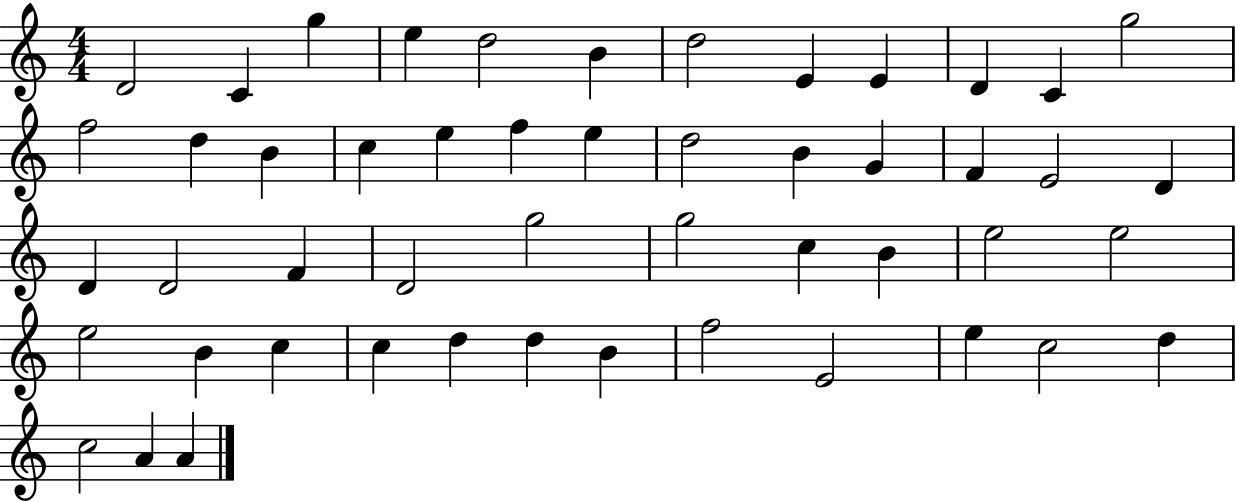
X:1
T:
M:4/4
L:1/8
K:C
D4 C2 g2 | e2 d4 B2 | d4 E2 E2 | D2 C2 g4 |
f4 d2 B2 | c2 e2 f2 e2 | d4 B2 G2 | F2 E4 D2 |
D2 D4 F2 | D4 g4 | g4 c2 B2 | e4 e4 |
e4 B2 c2 | c2 d2 d2 B2 | f4 E4 | e2 c4 d2 |
c4 A2 A2 |]